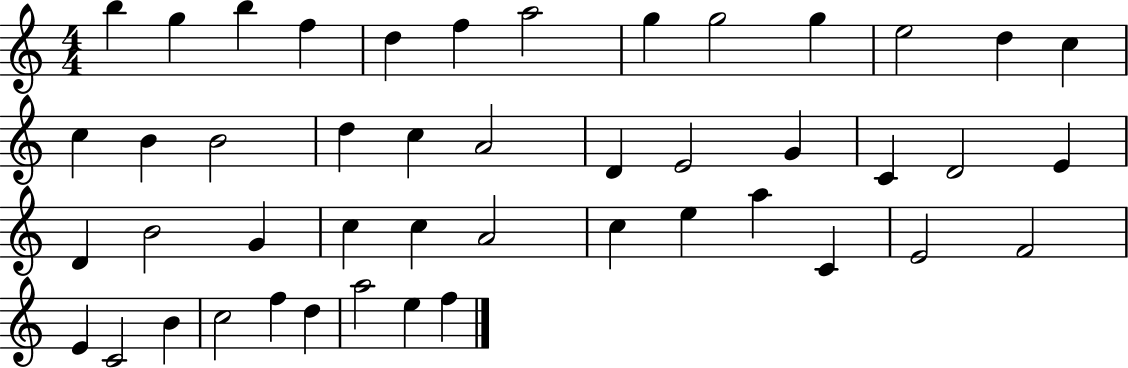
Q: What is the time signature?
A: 4/4